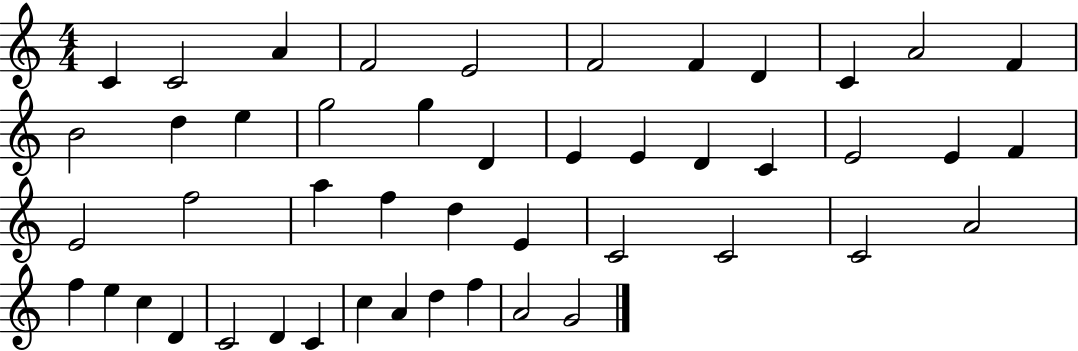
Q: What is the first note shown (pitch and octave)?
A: C4